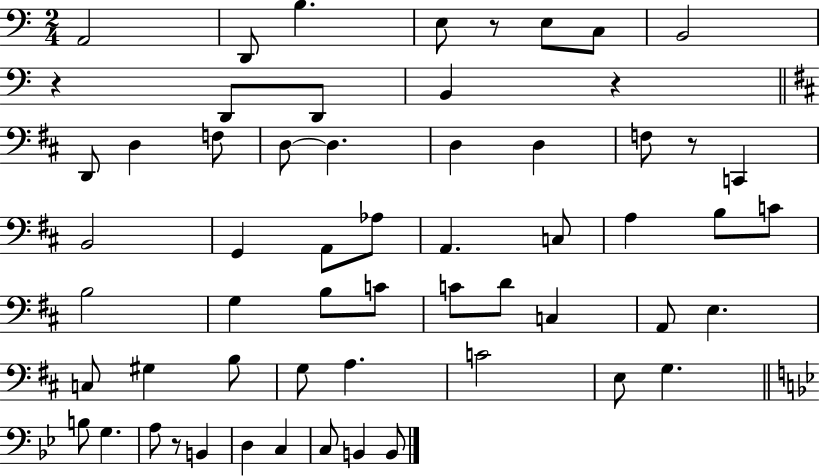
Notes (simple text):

A2/h D2/e B3/q. E3/e R/e E3/e C3/e B2/h R/q D2/e D2/e B2/q R/q D2/e D3/q F3/e D3/e D3/q. D3/q D3/q F3/e R/e C2/q B2/h G2/q A2/e Ab3/e A2/q. C3/e A3/q B3/e C4/e B3/h G3/q B3/e C4/e C4/e D4/e C3/q A2/e E3/q. C3/e G#3/q B3/e G3/e A3/q. C4/h E3/e G3/q. B3/e G3/q. A3/e R/e B2/q D3/q C3/q C3/e B2/q B2/e